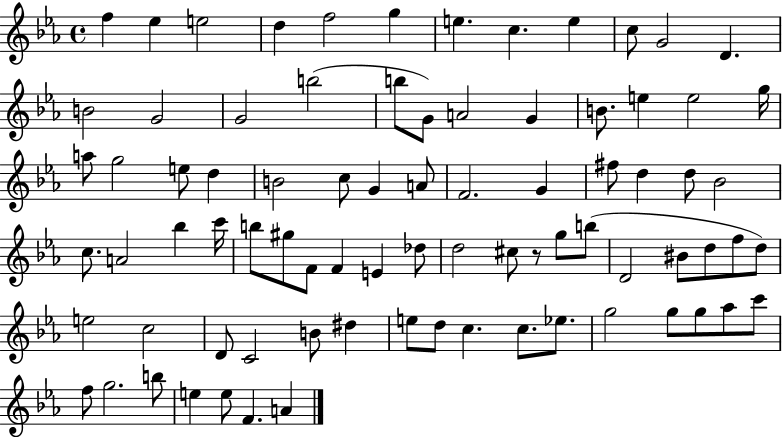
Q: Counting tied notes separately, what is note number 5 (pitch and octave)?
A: F5